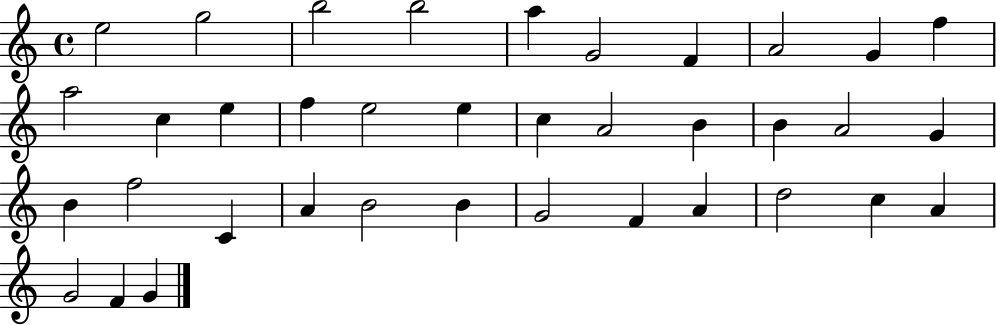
X:1
T:
M:C
L:1/8
K:C
e4 g4 | b4 b4 | a2 G4 F2 | A4 G2 f2 |
a4 c2 e2 | f2 e4 e2 | c2 A4 B2 | B2 A4 G2 |
B2 f4 C2 | A2 B4 B2 | G4 F2 A2 | d4 c2 A2 |
G4 F2 G2 |]